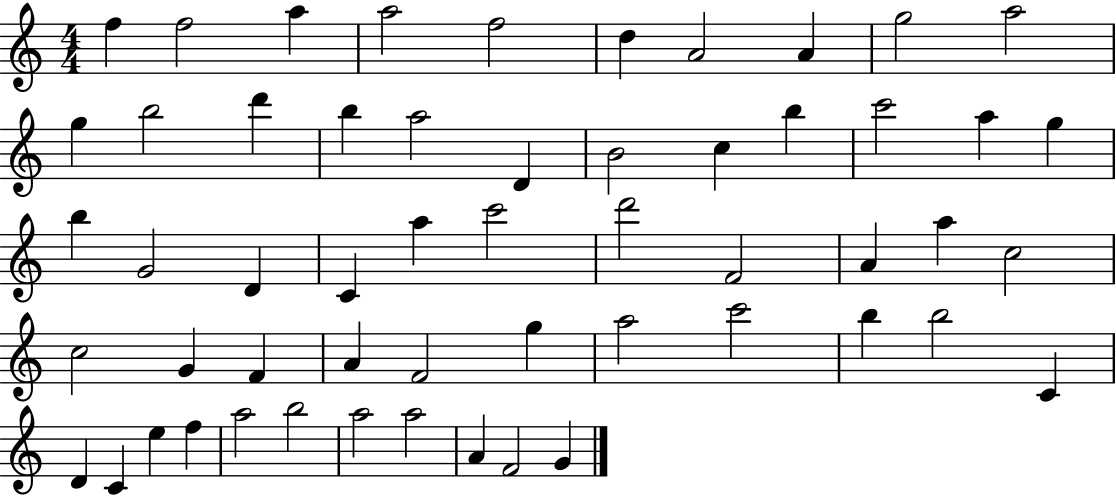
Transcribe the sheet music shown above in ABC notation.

X:1
T:
M:4/4
L:1/8
K:C
f2 f4 a2 | a4 f4 | d2 A4 A2 | g4 a4 |
g2 b4 d'2 | b2 a4 D2 | B4 c2 b2 | c'4 a2 g2 |
b2 G4 D2 | C2 a2 c'4 | d'4 F4 | A2 a2 c4 |
c4 G2 F2 | A2 F4 g2 | a4 c'4 | b2 b4 C2 |
D2 C2 e2 f2 | a4 b4 | a4 a4 | A2 F4 G2 |]